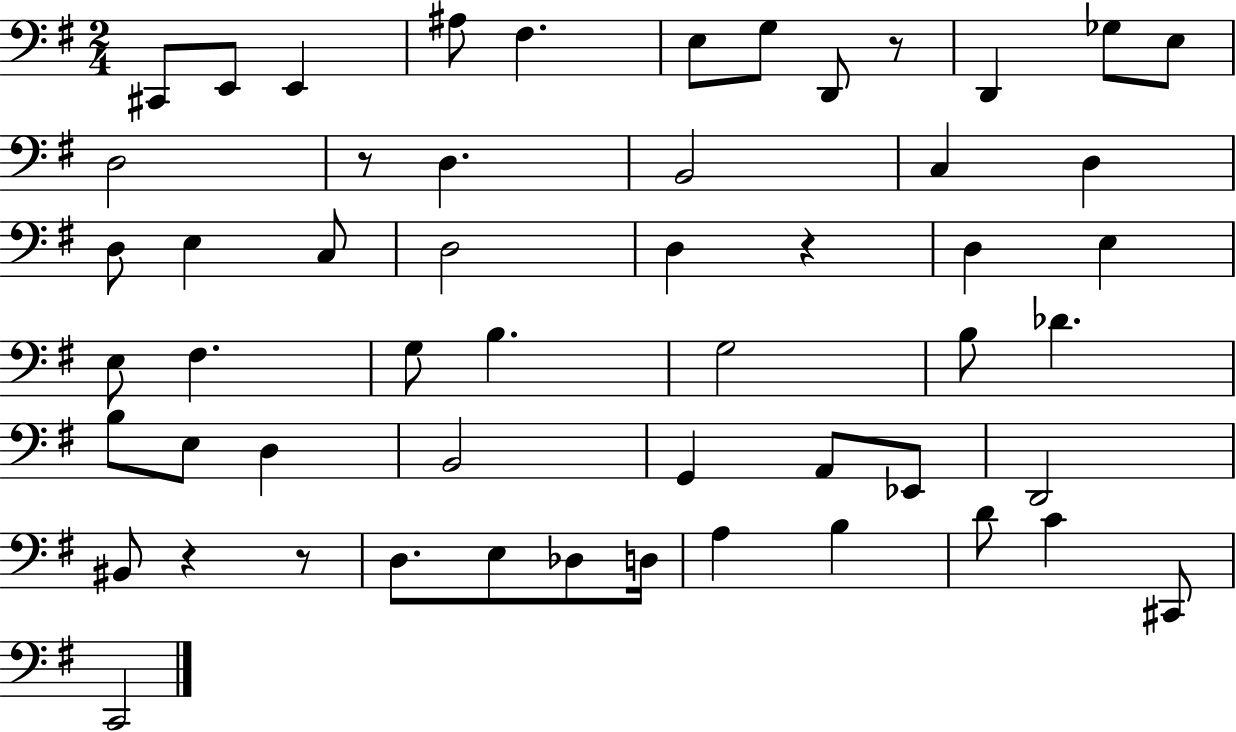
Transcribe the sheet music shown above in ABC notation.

X:1
T:
M:2/4
L:1/8
K:G clef=bass
^C,, E,, E,,2 | ^A, F,3 | E, G, D,, z | D,,2 _G, E, |
D,4 | z D,3 | B,,4 | C,2 D,2 |
D, E,2 C, | D,4 | D,2 z2 | D,2 E,2 |
E, F,3 | G, B,3 | G,4 | B, _D3 |
B, E, D,2 | B,,4 | G,,2 A,, _E,, | D,,4 |
^B,, z2 z | D,3/2 E, _D, =D,/2 | A,2 B,2 | D C2 ^C,, |
C,,4 |]